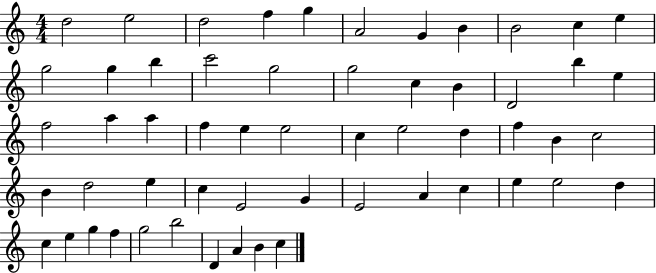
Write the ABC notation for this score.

X:1
T:
M:4/4
L:1/8
K:C
d4 e4 | d4 f2 g2 | A4 G2 B2 | B4 c2 e2 |
g4 g2 b2 | c'4 g4 | g4 c2 B2 | D4 b2 e2 |
f4 a2 a2 | f2 e2 e4 | c2 e4 d2 | f2 B2 c4 |
B2 d4 e2 | c2 E4 G2 | E4 A2 c2 | e2 e4 d2 |
c2 e2 g2 f2 | g4 b4 | D2 A2 B2 c2 |]